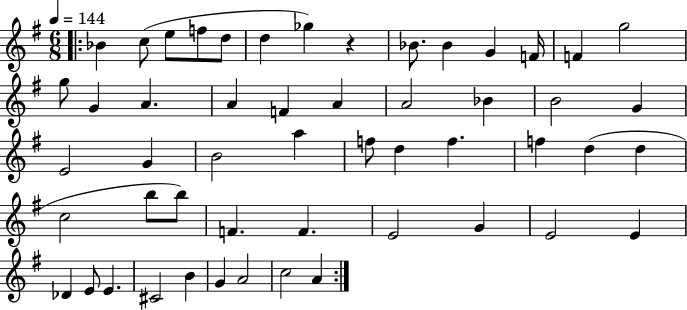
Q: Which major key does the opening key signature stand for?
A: G major